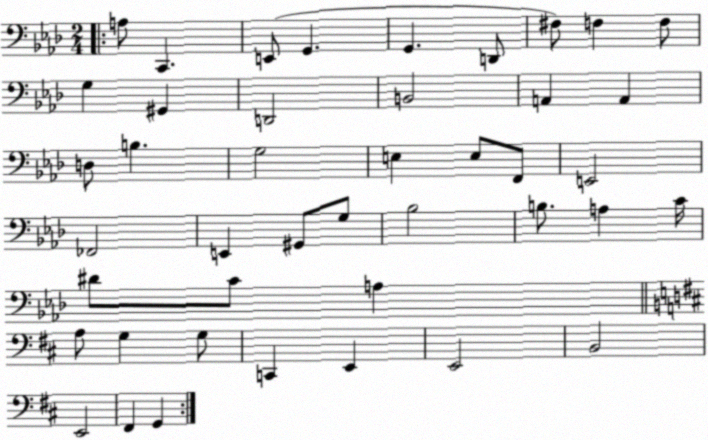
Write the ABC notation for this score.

X:1
T:
M:2/4
L:1/8
K:Ab clef=bass
|: =A, C,,3 | (=E,, G,,3 | G,,3 =D,, | ^F,) =F,2 =F, |
G,2 ^G,,2 | =D,,4 | =B,,4 | =A,,2 =A,,2 |
=D, =B,3 | G,4 | =E,2 =E, F,, | =E,,4 |
_F,,4 | =E,,2 ^G,, =G, | B,4 | =B,3/2 =A,2 C/2 |
^D C =A,2 ||
K:Bm clef=bass
A, G,2 G, | =C,,2 E,,2 | E,,4 | B,,4 |
E,,4 | F,,2 G,,2 :|